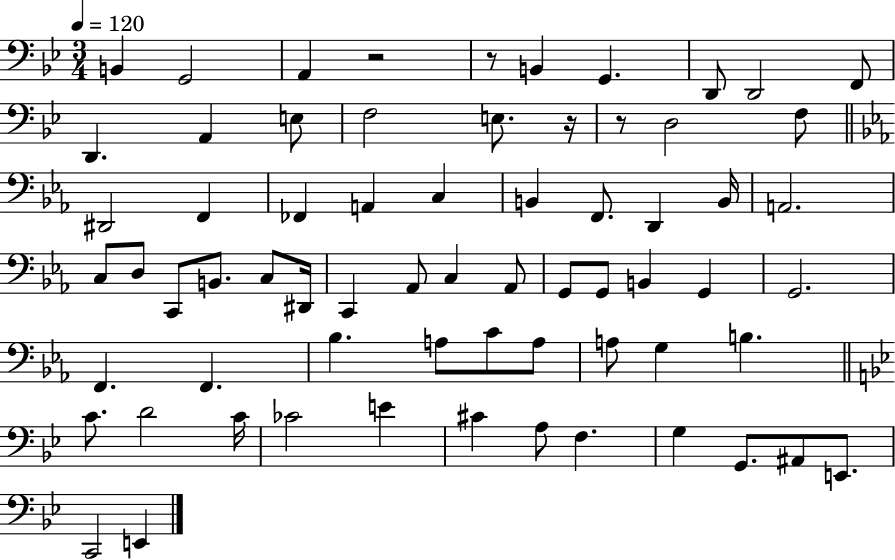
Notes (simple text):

B2/q G2/h A2/q R/h R/e B2/q G2/q. D2/e D2/h F2/e D2/q. A2/q E3/e F3/h E3/e. R/s R/e D3/h F3/e D#2/h F2/q Fb2/q A2/q C3/q B2/q F2/e. D2/q B2/s A2/h. C3/e D3/e C2/e B2/e. C3/e D#2/s C2/q Ab2/e C3/q Ab2/e G2/e G2/e B2/q G2/q G2/h. F2/q. F2/q. Bb3/q. A3/e C4/e A3/e A3/e G3/q B3/q. C4/e. D4/h C4/s Cb4/h E4/q C#4/q A3/e F3/q. G3/q G2/e. A#2/e E2/e. C2/h E2/q